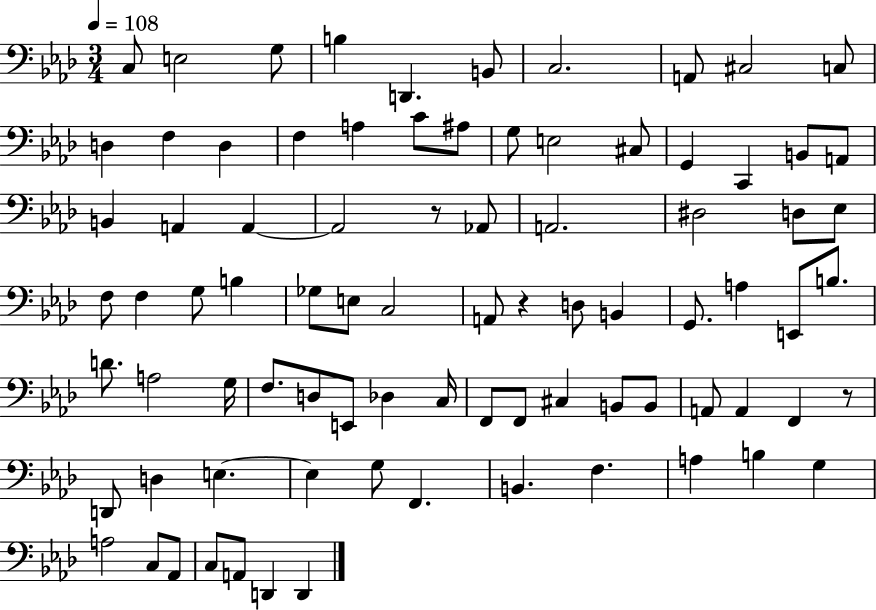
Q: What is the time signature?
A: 3/4